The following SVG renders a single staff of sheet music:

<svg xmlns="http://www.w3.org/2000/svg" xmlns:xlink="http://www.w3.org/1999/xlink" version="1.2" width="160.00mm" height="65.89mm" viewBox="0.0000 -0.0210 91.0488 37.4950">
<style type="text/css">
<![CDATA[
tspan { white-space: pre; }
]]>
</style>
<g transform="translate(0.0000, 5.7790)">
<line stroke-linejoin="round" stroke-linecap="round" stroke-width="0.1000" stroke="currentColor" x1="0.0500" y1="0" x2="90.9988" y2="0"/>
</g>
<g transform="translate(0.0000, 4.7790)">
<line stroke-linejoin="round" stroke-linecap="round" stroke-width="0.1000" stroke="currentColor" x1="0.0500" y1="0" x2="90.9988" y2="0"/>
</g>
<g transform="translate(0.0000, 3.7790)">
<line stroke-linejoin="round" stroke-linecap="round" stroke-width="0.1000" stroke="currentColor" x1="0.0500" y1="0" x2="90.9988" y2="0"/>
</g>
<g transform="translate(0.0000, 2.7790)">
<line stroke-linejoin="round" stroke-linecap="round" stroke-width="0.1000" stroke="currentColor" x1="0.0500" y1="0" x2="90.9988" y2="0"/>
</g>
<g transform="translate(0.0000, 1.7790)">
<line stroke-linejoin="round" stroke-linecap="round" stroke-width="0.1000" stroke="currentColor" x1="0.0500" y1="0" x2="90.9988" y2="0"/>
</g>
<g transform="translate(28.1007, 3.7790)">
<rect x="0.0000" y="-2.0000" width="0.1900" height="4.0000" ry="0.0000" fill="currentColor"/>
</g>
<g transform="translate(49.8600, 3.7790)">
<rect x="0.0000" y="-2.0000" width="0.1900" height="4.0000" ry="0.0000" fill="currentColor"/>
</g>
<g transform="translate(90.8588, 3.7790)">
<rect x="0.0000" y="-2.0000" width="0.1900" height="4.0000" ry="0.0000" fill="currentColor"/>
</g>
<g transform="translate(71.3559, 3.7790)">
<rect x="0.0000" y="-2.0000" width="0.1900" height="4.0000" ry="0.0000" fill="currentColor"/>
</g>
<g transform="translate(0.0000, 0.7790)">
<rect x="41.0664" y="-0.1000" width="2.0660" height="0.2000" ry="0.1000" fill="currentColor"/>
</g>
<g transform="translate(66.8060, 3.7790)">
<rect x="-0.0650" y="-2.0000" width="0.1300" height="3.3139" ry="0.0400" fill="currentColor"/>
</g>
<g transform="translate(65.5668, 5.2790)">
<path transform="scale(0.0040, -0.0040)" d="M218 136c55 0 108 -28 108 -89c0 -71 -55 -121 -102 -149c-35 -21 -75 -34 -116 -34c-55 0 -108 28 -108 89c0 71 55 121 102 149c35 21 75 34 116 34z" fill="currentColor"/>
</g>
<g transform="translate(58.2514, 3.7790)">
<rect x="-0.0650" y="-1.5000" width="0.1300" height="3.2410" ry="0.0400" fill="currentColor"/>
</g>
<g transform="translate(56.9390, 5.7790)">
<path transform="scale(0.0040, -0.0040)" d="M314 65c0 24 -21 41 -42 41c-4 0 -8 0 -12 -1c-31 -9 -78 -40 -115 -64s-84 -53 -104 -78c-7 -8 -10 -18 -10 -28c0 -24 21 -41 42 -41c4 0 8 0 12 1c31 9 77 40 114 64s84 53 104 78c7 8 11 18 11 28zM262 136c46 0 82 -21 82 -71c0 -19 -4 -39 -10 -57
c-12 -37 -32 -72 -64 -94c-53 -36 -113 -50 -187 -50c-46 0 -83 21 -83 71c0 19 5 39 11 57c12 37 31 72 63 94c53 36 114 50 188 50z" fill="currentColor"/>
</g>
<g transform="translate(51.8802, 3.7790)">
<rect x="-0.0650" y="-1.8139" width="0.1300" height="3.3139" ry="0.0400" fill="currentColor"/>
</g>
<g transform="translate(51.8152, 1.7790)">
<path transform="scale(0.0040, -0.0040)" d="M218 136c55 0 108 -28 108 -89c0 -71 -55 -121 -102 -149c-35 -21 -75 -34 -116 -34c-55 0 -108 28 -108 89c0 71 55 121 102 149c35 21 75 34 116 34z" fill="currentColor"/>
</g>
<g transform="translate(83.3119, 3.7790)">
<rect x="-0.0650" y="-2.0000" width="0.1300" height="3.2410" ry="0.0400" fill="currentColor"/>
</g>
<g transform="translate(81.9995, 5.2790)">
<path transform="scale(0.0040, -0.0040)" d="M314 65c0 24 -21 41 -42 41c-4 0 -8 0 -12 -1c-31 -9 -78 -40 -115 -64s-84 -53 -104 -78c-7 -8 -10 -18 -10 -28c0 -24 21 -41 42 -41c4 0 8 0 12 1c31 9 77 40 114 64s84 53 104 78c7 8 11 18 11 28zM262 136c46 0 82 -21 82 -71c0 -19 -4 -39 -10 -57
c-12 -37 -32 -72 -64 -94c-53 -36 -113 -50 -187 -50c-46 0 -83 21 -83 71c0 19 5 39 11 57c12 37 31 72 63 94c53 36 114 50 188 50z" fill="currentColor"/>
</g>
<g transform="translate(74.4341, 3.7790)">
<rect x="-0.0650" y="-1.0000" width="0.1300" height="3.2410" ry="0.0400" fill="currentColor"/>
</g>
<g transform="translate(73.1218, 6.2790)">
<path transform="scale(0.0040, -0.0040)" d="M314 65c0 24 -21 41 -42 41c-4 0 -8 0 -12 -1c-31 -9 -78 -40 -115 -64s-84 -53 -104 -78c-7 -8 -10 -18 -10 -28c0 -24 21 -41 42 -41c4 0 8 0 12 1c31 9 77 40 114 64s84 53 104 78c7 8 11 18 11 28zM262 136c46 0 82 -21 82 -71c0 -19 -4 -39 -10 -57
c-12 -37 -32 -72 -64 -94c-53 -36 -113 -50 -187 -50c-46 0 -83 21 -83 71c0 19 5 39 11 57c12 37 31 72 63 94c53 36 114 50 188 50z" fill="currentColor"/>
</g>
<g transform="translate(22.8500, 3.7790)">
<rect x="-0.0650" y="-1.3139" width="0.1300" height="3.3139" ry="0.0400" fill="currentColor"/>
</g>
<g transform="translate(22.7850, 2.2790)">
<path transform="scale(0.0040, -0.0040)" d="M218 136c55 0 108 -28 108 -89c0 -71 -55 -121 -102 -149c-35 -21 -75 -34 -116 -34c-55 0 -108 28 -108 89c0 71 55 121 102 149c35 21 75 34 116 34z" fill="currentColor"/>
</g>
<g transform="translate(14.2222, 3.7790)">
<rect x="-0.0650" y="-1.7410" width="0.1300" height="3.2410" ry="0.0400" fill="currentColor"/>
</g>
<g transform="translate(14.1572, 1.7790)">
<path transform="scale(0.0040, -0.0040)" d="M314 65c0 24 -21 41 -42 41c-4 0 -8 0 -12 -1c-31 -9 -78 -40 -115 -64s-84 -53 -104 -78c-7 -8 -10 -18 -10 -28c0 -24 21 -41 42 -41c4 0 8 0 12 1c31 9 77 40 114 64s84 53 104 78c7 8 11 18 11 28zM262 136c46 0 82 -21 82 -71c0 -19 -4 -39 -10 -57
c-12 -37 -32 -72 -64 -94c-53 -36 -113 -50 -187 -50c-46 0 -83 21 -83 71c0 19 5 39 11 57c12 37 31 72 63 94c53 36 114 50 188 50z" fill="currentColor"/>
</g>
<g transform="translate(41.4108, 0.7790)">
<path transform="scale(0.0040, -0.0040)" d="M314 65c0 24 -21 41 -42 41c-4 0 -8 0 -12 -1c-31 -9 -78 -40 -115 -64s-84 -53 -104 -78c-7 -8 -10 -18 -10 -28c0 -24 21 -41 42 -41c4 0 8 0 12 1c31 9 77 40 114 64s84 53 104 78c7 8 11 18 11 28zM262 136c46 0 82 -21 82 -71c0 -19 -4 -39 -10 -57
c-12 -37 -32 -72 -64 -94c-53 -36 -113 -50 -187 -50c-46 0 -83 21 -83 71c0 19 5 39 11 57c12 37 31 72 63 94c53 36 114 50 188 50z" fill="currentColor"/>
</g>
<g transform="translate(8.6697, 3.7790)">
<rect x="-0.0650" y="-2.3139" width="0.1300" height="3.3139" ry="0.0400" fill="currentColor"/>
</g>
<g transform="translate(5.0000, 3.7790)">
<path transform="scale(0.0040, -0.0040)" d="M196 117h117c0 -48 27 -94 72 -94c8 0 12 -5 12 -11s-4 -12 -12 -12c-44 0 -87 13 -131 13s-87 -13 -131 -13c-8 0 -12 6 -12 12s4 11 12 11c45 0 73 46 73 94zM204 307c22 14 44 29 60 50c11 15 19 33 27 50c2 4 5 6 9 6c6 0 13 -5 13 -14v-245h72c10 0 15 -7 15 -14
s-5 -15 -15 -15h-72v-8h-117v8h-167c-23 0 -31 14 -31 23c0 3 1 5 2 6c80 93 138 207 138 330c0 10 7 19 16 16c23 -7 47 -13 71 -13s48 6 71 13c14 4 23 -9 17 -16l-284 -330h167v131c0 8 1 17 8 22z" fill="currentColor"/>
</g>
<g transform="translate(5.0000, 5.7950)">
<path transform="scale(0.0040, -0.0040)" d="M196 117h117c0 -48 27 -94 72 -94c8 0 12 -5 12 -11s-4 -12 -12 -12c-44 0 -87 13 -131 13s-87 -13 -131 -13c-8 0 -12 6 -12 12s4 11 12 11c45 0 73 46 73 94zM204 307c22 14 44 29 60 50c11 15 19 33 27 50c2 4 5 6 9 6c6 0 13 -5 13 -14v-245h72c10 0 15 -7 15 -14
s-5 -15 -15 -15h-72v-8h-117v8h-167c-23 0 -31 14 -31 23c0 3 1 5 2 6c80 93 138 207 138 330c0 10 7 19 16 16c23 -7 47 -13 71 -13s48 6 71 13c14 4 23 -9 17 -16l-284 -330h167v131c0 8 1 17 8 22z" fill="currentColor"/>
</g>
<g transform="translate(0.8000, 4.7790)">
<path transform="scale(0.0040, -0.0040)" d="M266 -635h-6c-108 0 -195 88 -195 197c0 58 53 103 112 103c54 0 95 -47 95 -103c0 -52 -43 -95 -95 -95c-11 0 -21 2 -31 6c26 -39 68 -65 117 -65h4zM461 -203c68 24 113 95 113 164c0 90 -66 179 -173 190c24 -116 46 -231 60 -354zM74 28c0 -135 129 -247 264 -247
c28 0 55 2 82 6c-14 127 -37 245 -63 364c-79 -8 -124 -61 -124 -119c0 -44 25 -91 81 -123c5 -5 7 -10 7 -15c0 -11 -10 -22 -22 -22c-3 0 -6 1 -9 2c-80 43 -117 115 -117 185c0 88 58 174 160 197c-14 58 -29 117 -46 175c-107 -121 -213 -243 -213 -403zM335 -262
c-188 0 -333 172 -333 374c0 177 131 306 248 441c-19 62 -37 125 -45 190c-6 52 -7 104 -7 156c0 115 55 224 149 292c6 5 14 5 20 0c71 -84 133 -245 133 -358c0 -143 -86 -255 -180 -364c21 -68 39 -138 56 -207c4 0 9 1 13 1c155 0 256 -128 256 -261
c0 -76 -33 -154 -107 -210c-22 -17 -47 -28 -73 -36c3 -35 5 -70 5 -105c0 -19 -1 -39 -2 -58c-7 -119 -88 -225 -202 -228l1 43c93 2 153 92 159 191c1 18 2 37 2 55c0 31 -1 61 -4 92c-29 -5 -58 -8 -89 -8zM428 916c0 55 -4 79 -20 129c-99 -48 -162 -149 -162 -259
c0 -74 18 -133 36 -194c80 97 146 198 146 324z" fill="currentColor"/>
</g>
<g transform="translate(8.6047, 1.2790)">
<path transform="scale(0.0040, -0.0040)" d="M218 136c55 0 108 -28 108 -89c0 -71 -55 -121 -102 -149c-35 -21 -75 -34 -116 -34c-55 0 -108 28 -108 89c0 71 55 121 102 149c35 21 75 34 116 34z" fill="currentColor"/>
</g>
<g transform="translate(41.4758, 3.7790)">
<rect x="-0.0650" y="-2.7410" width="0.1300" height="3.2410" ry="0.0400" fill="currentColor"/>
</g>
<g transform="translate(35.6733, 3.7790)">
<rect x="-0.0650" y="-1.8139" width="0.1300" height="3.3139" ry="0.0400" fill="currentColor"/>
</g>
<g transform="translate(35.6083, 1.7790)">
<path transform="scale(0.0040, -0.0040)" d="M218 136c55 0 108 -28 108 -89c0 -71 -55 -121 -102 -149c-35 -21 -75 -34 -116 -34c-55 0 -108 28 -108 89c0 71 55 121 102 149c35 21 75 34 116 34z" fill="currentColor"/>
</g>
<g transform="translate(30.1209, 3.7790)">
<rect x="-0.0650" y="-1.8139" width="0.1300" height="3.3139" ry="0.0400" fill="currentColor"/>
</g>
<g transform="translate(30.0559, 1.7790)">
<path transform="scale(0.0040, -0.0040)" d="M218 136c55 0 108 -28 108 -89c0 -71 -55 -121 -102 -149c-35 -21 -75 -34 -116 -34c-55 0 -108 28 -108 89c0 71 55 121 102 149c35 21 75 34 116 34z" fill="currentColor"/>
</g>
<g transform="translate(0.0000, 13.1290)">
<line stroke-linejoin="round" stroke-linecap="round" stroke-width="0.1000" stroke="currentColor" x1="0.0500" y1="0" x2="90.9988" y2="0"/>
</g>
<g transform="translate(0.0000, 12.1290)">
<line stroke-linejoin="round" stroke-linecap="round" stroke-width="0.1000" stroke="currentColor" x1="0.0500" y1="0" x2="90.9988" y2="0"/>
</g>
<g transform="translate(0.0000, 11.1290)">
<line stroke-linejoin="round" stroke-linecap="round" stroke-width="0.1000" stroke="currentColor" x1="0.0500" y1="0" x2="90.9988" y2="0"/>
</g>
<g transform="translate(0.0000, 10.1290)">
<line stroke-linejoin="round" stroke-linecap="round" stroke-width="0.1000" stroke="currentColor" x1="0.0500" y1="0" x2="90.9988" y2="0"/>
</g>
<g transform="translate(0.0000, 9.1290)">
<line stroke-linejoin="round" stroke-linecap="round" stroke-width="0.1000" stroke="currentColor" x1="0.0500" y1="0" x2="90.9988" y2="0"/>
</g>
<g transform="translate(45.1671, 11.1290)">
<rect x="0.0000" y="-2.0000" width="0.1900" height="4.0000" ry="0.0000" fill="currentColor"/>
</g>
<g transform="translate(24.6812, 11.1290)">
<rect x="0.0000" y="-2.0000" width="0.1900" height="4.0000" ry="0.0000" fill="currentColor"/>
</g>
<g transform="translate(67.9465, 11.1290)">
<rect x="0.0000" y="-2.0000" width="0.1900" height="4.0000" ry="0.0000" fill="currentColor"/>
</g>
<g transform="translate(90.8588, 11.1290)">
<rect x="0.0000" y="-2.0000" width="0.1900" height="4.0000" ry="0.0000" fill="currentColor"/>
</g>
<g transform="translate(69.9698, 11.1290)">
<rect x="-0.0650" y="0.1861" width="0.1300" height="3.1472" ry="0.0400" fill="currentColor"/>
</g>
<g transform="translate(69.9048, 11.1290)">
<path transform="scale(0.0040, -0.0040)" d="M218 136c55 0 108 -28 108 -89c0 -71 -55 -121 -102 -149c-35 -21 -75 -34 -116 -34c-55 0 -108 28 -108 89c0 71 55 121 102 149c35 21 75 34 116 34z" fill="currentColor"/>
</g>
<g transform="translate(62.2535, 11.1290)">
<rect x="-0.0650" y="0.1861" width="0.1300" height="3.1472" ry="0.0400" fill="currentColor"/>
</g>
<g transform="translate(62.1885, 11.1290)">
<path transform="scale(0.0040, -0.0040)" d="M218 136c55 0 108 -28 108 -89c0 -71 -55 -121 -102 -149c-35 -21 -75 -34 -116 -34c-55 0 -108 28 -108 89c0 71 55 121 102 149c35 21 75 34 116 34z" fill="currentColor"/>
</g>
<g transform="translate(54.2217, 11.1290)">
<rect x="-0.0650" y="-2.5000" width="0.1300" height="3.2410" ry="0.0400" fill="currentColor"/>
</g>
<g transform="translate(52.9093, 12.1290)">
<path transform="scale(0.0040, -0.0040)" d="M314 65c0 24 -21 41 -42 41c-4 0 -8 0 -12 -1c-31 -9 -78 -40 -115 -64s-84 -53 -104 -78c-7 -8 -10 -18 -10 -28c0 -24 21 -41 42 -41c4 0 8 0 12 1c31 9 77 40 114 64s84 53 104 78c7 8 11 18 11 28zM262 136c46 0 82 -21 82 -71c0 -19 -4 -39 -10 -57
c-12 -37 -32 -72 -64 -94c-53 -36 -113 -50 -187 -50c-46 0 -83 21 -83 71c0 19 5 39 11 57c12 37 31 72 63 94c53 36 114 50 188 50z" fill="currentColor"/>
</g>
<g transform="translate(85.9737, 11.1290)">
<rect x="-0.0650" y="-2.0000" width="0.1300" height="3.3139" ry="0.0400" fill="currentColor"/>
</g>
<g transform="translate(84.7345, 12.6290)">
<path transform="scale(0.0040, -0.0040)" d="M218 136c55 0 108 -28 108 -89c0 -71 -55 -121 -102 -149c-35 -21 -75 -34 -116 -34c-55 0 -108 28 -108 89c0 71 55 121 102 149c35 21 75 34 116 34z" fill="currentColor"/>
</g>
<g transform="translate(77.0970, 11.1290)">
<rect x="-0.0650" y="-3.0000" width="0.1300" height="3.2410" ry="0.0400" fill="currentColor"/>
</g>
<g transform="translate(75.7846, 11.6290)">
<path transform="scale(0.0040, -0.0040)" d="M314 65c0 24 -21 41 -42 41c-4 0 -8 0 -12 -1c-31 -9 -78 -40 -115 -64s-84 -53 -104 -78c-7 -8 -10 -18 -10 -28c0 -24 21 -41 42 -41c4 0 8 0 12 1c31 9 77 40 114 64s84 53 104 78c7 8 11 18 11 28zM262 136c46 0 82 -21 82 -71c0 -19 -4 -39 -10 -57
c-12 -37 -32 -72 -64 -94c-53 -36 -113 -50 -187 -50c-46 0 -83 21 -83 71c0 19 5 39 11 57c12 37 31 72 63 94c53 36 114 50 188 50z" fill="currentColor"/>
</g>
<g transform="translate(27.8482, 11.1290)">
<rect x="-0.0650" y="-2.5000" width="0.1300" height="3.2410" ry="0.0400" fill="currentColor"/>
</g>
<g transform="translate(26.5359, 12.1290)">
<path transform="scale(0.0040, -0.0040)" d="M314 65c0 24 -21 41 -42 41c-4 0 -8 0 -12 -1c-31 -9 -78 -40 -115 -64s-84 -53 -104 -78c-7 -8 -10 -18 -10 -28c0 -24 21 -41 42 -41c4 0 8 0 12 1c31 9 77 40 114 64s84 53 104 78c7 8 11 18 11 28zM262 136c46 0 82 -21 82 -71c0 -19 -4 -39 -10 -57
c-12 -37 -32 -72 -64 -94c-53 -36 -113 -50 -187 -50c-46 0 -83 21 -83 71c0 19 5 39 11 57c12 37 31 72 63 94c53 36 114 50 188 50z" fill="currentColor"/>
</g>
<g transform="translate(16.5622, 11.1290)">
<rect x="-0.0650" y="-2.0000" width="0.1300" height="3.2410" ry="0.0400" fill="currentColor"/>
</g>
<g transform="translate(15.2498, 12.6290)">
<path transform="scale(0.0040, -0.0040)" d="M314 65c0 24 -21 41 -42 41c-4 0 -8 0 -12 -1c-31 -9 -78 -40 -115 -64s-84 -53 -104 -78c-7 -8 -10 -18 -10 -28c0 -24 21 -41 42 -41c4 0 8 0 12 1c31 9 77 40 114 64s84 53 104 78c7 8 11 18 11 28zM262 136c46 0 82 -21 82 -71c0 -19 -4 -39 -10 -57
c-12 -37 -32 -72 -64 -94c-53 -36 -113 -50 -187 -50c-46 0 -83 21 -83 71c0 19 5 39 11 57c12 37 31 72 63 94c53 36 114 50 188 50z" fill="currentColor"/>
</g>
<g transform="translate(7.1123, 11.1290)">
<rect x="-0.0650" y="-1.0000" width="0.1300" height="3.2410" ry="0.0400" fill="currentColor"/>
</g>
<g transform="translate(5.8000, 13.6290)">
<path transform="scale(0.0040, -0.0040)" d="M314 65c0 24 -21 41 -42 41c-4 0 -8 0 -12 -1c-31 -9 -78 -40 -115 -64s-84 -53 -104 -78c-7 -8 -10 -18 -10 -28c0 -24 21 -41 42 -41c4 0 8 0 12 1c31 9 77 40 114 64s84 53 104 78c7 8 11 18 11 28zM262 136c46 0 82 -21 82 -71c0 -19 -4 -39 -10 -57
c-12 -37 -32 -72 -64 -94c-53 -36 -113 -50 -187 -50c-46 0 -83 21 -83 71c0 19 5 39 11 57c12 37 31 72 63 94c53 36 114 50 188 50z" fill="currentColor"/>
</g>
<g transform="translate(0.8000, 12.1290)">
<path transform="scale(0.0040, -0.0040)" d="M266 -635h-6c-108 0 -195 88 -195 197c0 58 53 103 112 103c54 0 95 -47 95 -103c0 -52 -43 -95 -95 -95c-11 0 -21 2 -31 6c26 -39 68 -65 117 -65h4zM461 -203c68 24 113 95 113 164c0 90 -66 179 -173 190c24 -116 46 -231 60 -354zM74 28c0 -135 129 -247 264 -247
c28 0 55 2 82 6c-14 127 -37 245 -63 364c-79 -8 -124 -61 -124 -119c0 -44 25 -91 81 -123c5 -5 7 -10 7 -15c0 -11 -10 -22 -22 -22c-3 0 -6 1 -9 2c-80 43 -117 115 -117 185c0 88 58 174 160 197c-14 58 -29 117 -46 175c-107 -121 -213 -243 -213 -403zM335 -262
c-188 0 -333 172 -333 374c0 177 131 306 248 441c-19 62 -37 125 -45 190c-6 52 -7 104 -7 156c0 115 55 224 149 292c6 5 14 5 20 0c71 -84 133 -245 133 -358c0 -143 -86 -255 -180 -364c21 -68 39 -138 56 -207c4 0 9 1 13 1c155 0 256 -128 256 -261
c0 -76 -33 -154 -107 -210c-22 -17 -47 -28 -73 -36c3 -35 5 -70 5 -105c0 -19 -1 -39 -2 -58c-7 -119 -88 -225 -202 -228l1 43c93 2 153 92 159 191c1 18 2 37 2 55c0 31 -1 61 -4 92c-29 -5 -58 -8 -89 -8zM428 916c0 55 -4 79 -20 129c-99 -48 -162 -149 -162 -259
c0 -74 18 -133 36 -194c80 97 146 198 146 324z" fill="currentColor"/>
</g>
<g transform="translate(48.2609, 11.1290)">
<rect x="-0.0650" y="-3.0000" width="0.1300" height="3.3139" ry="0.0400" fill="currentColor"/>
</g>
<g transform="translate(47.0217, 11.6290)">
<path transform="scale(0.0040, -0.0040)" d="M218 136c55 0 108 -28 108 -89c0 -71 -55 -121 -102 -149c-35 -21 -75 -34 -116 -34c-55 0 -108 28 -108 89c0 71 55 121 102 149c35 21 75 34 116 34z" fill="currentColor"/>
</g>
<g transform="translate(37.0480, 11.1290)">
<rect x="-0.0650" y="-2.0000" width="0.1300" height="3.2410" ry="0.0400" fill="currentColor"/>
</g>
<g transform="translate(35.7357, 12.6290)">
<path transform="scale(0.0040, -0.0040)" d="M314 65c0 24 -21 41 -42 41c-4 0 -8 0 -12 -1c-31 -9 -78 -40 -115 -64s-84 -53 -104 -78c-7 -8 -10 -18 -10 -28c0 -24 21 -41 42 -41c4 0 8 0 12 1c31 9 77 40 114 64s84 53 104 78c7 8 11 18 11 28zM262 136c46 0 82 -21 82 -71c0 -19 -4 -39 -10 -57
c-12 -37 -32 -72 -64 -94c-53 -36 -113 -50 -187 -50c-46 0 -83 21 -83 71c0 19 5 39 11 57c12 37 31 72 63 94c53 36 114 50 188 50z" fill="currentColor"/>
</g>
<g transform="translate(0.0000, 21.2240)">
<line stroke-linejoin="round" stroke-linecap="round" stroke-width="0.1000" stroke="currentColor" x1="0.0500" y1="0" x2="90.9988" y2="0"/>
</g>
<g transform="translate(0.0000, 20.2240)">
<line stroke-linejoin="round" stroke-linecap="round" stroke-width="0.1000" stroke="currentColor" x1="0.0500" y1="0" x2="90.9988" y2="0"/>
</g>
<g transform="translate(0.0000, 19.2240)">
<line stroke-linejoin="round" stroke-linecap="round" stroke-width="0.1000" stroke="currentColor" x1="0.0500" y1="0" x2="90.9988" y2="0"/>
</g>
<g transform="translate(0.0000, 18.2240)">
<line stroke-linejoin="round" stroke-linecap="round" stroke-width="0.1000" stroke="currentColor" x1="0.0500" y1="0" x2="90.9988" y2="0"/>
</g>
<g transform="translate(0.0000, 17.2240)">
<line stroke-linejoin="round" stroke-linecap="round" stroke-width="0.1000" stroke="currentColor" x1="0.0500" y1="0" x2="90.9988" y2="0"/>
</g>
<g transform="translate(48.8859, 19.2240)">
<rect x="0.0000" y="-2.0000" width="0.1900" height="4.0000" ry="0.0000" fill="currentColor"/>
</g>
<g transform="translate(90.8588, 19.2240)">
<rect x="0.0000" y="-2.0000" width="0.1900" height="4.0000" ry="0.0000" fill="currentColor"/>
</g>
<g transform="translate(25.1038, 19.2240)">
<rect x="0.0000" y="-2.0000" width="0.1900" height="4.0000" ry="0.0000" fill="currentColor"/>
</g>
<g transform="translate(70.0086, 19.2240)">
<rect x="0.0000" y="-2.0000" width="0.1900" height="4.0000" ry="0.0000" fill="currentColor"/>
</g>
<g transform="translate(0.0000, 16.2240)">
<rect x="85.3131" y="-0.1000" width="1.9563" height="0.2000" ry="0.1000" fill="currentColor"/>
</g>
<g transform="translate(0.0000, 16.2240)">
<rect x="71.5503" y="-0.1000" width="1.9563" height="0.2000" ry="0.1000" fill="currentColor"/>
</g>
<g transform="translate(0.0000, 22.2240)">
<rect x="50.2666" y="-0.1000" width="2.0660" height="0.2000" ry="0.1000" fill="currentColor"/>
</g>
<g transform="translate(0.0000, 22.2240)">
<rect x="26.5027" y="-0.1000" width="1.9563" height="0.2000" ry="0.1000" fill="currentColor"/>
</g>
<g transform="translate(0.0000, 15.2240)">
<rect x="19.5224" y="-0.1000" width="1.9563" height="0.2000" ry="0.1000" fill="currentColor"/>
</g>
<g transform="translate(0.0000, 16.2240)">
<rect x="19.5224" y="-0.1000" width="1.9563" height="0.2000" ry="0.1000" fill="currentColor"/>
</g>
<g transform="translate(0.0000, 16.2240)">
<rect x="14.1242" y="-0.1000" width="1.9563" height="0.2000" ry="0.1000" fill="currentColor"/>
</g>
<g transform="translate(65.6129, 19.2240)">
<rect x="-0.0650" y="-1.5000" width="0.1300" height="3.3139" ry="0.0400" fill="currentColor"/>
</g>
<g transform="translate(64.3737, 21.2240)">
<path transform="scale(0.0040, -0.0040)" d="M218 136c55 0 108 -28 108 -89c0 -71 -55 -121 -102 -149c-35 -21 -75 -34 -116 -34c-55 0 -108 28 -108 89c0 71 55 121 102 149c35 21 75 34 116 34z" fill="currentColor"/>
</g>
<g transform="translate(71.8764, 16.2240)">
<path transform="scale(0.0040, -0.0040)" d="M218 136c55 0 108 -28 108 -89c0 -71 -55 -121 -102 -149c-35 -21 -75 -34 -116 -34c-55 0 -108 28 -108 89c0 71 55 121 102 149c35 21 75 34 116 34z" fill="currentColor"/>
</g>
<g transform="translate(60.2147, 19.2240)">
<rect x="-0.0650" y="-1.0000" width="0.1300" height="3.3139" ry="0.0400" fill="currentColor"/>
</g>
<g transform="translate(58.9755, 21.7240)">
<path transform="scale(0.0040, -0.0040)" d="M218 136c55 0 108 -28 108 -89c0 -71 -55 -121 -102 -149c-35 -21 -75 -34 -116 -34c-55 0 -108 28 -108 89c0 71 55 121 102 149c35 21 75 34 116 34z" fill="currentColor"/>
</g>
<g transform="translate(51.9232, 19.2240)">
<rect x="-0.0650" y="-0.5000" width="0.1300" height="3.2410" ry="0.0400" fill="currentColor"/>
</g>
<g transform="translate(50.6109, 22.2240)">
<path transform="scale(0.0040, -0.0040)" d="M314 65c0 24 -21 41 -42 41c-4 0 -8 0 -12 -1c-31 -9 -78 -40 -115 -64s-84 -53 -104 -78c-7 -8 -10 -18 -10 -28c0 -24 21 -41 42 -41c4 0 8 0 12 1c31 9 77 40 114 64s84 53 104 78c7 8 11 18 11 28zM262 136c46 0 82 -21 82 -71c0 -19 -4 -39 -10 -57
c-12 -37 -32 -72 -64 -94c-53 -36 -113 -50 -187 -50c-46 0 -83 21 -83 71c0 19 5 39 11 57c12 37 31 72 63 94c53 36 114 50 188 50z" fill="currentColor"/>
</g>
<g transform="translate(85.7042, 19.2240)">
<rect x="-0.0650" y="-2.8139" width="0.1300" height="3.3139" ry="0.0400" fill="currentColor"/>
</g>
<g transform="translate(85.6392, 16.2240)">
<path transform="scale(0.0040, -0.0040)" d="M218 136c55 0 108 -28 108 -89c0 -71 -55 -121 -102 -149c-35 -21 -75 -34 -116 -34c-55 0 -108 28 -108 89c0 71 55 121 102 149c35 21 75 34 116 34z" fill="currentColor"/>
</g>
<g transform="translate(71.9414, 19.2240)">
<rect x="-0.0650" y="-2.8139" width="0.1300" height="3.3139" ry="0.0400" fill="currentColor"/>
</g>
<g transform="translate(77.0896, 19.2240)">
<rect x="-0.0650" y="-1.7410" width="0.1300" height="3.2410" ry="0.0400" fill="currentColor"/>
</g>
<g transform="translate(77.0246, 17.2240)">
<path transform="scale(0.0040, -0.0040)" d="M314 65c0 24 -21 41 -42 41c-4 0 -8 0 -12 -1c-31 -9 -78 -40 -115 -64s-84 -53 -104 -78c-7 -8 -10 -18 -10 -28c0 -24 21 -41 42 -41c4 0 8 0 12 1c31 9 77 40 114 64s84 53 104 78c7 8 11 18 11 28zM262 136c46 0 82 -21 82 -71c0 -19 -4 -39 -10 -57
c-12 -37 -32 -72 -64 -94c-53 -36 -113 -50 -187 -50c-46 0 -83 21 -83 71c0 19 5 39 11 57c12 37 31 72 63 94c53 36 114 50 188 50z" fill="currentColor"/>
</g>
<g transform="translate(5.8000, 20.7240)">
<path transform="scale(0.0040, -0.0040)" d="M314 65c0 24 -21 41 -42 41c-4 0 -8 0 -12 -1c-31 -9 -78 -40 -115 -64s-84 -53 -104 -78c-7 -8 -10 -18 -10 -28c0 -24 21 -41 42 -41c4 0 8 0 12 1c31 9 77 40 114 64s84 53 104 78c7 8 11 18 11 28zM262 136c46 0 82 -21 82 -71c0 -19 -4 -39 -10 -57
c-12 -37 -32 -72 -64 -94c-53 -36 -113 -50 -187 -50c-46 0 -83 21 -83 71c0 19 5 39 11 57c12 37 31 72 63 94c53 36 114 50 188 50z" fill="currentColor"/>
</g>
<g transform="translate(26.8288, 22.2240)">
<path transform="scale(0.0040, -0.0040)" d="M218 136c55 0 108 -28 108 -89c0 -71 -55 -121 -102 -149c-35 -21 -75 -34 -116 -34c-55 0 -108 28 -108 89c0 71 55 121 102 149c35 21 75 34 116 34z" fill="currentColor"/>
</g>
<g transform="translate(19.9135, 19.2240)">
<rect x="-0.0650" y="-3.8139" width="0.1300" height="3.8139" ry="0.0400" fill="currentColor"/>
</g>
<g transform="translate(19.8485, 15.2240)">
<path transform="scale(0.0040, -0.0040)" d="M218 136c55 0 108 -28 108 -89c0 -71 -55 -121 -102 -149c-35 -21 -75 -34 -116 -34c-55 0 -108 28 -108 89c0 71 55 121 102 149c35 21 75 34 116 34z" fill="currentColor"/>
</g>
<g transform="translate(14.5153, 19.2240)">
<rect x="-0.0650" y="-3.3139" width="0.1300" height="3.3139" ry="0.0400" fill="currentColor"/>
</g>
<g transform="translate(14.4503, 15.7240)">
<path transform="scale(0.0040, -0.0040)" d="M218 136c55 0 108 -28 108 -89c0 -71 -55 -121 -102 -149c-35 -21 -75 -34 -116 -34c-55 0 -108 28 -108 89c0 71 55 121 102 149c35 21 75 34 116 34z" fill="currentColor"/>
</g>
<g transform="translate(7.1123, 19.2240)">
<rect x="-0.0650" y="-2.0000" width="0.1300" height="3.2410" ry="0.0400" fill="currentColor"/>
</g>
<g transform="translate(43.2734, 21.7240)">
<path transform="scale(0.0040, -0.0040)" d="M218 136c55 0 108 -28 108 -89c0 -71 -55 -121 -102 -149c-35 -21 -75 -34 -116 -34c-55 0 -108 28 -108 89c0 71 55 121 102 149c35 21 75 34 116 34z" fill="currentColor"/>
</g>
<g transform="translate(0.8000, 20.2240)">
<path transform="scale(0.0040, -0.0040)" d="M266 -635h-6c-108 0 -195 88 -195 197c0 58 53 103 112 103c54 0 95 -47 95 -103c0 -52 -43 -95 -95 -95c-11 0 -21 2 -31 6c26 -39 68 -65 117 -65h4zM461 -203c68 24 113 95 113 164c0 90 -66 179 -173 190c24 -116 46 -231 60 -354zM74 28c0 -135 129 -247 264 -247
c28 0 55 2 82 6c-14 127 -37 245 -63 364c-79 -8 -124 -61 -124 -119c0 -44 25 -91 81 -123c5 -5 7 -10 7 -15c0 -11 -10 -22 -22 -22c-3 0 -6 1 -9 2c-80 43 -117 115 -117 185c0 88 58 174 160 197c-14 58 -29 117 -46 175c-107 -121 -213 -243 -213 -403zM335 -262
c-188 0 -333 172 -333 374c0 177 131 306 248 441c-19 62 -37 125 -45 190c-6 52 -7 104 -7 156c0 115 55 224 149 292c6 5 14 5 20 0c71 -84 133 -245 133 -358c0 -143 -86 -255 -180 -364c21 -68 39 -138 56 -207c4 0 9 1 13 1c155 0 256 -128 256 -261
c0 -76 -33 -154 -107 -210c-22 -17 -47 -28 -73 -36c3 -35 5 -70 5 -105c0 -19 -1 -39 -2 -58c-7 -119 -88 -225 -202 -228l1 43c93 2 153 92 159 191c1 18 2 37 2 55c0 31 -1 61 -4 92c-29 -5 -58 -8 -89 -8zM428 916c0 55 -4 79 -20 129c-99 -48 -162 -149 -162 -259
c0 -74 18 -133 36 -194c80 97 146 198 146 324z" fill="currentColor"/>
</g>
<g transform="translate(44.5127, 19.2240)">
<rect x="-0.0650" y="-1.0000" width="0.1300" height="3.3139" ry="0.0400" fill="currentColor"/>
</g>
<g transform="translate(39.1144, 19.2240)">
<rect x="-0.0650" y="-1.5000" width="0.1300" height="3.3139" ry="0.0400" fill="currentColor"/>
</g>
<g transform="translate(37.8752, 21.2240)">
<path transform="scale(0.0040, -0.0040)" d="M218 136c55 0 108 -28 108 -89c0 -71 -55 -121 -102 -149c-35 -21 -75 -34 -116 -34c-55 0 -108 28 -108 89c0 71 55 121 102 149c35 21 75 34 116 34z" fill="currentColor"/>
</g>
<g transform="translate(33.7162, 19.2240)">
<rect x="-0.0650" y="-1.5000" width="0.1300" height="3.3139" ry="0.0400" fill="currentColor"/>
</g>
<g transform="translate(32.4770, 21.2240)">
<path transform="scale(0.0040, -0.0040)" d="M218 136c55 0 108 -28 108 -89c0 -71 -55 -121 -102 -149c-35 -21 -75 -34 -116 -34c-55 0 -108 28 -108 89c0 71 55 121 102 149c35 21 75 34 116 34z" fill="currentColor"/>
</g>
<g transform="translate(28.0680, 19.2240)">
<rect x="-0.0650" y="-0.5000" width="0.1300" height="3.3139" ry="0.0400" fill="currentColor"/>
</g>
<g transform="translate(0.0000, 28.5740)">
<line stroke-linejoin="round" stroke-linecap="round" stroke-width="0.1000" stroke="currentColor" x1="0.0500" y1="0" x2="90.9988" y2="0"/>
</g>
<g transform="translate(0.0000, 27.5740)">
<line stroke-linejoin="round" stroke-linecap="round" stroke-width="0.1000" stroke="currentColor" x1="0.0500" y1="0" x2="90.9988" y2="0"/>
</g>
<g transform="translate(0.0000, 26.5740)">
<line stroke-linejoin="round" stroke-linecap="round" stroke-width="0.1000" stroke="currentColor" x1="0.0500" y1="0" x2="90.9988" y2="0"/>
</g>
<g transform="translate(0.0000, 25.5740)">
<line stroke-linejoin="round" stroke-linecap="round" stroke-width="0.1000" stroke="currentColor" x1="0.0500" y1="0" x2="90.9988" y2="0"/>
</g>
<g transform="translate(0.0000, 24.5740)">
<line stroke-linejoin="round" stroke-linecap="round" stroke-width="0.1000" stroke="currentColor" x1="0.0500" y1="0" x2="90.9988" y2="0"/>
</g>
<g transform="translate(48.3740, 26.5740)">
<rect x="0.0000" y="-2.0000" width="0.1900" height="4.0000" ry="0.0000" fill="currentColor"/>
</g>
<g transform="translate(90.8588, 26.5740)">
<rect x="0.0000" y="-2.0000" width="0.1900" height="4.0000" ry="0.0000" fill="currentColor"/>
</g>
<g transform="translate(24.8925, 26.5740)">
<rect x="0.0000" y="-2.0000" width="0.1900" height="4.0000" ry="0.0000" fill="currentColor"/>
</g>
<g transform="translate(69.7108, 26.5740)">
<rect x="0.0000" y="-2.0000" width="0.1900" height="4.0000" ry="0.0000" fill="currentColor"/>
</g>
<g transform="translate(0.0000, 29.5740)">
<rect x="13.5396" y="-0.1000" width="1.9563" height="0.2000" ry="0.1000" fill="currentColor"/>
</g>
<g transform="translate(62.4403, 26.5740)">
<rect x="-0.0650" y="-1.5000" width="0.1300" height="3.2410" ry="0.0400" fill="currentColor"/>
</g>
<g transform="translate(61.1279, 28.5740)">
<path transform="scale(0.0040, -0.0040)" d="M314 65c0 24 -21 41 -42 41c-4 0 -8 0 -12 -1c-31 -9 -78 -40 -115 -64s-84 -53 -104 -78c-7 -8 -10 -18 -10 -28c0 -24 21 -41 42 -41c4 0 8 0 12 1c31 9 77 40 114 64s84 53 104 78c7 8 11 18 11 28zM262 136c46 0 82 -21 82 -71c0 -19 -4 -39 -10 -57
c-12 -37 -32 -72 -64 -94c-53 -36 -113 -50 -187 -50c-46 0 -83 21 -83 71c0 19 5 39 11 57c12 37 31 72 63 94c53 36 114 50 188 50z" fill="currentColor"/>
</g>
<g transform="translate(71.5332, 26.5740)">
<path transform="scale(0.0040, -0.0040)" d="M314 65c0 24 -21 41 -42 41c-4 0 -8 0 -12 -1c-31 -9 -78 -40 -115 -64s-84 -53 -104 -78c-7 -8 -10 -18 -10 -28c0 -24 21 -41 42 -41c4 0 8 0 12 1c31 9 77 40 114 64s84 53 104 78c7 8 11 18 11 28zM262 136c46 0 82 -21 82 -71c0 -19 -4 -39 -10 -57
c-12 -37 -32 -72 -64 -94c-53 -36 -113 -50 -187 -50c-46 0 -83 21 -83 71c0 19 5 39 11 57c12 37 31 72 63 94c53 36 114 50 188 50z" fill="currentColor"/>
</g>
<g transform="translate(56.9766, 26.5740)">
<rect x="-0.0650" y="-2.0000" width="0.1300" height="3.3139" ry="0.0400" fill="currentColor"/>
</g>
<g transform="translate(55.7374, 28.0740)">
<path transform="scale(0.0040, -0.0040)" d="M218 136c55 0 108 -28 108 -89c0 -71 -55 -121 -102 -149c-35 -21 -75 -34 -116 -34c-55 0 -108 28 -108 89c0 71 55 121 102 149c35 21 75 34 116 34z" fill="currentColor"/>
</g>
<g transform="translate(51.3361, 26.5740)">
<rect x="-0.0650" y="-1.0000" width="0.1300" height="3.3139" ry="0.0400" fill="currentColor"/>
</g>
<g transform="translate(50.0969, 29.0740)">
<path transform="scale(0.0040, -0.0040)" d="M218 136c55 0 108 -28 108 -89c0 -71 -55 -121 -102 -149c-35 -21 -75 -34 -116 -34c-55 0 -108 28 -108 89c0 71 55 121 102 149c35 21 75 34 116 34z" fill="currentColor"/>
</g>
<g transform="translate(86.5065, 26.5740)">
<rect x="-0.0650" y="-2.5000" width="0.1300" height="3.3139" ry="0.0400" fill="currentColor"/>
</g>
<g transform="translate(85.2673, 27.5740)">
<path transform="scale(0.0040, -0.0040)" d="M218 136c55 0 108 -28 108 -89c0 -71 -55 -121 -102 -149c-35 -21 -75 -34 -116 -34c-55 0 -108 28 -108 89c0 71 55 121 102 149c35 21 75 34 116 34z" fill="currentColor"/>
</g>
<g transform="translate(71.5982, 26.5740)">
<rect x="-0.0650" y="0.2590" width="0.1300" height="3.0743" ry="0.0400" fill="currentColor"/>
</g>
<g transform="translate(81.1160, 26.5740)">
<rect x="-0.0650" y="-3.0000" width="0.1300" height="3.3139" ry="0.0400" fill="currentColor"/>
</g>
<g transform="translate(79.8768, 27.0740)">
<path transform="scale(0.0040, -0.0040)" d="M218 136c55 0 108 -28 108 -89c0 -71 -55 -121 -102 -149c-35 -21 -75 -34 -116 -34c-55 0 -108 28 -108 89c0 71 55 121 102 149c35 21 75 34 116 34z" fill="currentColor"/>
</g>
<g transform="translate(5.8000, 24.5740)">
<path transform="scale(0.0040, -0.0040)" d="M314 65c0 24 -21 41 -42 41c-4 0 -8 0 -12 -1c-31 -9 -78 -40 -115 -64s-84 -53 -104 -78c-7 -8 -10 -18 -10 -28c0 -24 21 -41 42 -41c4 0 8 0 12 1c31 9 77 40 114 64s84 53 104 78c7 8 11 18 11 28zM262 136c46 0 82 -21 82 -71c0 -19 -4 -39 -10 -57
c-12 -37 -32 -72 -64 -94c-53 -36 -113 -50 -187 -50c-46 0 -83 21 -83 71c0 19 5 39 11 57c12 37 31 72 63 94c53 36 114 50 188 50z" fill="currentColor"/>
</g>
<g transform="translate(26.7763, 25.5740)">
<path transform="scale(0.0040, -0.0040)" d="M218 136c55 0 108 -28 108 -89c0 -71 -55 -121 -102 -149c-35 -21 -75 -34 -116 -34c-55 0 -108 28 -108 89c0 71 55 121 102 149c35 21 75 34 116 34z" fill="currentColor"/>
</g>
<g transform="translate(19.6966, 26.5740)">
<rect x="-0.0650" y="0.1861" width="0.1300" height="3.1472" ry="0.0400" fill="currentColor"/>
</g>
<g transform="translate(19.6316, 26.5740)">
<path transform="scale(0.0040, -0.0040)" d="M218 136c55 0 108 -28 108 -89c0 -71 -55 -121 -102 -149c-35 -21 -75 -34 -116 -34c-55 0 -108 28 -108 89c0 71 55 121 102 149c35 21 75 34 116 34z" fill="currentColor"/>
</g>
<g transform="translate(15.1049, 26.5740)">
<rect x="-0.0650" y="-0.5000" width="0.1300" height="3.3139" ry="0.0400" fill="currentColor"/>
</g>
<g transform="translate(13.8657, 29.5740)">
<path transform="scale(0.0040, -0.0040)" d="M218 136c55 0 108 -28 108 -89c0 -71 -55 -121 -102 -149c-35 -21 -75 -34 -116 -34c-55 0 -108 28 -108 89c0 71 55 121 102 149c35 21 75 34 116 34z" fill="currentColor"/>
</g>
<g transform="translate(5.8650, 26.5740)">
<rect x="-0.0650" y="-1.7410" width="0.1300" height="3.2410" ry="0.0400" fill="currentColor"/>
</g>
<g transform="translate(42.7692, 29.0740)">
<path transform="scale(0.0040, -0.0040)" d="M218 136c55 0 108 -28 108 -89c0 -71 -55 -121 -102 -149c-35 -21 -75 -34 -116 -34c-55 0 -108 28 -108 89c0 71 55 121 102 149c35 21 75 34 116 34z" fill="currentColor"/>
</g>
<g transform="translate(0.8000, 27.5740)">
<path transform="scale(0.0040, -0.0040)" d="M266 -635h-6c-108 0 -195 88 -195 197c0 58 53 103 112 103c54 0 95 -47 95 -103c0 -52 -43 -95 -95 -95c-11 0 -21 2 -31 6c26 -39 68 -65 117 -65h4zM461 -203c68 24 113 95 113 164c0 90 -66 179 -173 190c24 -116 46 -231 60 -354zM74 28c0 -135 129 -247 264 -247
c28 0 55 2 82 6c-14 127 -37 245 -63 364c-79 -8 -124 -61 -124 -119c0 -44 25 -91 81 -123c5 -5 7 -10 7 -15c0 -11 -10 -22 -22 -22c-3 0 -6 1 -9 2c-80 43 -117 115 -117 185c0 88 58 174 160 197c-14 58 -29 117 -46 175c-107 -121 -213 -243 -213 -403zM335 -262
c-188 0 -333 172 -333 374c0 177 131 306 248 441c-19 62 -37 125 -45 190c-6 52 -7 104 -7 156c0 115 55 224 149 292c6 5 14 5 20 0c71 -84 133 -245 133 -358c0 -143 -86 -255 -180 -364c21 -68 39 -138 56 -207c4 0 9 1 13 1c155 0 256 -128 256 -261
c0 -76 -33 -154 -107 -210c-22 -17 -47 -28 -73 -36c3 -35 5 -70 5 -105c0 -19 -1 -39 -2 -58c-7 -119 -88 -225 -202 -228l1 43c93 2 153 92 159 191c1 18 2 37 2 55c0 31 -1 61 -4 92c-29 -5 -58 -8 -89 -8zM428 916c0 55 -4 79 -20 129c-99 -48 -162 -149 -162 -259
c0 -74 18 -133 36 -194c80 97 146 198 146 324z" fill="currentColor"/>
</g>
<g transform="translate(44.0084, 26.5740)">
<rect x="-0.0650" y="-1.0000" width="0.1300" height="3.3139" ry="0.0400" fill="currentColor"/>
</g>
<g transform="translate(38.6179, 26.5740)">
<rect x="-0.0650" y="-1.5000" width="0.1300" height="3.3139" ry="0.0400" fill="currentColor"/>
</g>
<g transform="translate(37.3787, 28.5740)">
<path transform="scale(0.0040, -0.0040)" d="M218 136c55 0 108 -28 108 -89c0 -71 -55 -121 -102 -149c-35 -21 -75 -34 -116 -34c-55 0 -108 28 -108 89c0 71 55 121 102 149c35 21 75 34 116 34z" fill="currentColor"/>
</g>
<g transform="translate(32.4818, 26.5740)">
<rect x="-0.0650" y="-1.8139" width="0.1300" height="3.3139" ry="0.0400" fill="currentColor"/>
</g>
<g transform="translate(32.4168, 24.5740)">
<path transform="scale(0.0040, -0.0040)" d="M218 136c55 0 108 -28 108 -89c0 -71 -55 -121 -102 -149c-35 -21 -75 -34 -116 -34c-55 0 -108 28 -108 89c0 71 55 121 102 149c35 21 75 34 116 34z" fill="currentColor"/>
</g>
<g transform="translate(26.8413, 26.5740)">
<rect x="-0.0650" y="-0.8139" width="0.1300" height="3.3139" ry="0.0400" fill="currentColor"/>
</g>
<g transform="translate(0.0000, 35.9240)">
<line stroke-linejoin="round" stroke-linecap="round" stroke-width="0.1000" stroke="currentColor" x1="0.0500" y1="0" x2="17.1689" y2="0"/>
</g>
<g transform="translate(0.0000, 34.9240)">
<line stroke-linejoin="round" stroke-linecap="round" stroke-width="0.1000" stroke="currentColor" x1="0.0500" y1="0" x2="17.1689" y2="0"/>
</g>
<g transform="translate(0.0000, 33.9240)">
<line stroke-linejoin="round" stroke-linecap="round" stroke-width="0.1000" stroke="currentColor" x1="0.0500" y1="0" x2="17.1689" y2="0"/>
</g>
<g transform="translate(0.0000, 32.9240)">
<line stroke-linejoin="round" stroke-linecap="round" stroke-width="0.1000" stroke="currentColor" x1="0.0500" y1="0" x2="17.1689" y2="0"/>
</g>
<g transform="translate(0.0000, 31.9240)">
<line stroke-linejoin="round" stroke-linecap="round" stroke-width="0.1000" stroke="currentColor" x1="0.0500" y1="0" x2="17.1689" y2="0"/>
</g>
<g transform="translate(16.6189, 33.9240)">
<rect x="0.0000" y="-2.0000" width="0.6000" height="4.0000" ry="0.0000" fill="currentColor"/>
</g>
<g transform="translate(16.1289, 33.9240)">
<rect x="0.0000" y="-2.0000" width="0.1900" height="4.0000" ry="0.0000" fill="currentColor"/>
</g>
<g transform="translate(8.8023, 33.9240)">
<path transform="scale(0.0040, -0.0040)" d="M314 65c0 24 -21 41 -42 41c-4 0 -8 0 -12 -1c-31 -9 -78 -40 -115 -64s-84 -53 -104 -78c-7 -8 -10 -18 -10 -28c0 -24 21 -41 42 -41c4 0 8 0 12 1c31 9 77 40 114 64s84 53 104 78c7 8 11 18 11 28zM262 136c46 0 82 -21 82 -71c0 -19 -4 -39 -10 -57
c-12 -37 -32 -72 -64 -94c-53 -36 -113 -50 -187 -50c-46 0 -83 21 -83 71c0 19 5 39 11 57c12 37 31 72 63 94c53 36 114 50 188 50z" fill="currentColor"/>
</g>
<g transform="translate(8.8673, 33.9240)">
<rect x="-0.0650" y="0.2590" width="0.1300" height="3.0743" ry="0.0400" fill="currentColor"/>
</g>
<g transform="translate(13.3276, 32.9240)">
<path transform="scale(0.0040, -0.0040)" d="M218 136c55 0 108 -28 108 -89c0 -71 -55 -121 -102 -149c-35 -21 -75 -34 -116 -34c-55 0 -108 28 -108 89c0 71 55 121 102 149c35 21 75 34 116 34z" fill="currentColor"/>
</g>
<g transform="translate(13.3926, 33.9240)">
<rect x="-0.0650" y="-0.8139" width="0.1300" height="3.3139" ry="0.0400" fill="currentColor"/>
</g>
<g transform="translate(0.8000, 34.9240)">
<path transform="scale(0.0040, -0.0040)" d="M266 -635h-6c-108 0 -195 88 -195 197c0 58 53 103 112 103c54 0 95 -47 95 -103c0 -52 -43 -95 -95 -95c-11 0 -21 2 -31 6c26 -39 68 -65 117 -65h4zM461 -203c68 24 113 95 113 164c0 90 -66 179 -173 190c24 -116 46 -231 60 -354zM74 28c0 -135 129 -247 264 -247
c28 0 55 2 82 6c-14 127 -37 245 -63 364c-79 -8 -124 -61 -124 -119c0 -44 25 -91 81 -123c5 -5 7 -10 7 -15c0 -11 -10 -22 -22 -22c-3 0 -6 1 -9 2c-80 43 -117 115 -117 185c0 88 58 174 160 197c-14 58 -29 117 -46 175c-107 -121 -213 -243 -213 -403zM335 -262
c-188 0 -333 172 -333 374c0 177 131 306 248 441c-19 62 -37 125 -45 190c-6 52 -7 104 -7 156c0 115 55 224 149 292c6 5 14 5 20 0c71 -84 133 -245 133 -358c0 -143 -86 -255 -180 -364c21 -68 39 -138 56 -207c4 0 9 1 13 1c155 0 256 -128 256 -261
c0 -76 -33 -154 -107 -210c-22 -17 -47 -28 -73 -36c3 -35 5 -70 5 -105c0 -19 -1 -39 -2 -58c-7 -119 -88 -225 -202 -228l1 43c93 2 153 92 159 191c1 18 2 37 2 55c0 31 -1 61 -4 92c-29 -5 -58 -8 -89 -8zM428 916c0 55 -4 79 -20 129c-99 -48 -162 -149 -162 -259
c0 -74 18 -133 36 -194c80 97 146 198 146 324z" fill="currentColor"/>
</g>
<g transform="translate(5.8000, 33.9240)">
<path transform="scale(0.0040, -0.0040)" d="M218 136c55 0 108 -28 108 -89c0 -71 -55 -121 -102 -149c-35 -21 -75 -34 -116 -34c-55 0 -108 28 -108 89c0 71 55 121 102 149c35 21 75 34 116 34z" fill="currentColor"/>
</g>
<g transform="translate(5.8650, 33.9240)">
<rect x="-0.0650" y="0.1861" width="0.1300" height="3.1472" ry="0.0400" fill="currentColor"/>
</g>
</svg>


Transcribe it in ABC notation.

X:1
T:
M:4/4
L:1/8
K:C
g2 f4 e2 | f2 f2 a4 | f2 E4 F2 | D4 F4 |
D4 F4 | G4 F4 | A2 G4 B2 | B2 A4 F2 |
F4 b2 c'2 | C2 E2 E2 D2 | C4 D2 E2 | a2 f4 a2 |
f4 C2 B2 | d2 f2 E2 D2 | D2 F2 E4 | B4 A2 G2 |
B2 B4 d2 |]